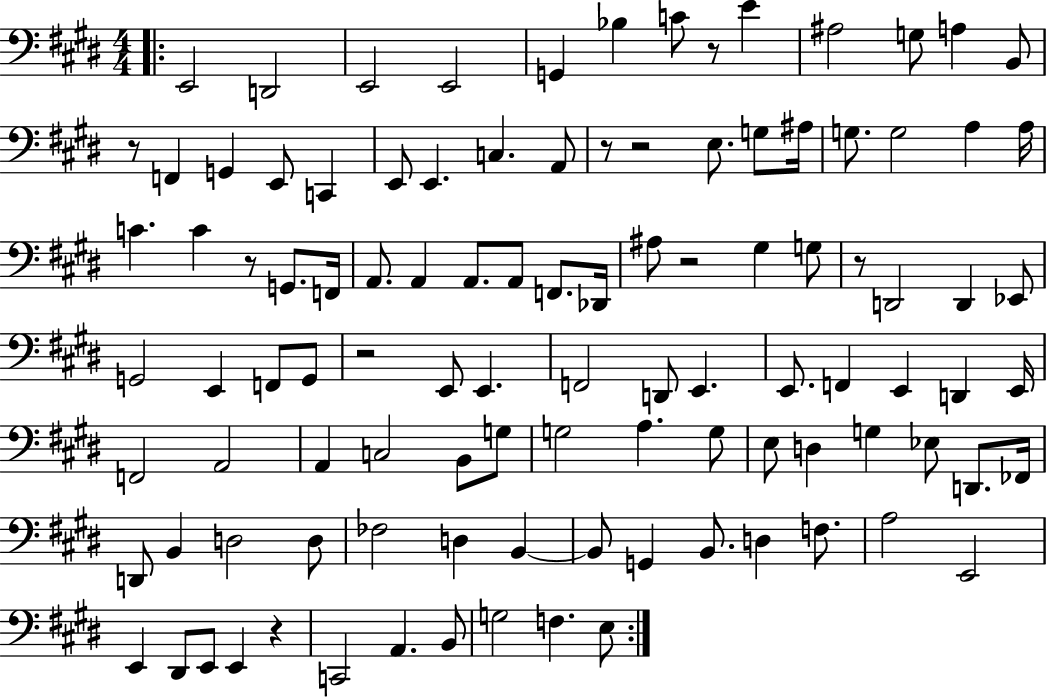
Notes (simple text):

E2/h D2/h E2/h E2/h G2/q Bb3/q C4/e R/e E4/q A#3/h G3/e A3/q B2/e R/e F2/q G2/q E2/e C2/q E2/e E2/q. C3/q. A2/e R/e R/h E3/e. G3/e A#3/s G3/e. G3/h A3/q A3/s C4/q. C4/q R/e G2/e. F2/s A2/e. A2/q A2/e. A2/e F2/e. Db2/s A#3/e R/h G#3/q G3/e R/e D2/h D2/q Eb2/e G2/h E2/q F2/e G2/e R/h E2/e E2/q. F2/h D2/e E2/q. E2/e. F2/q E2/q D2/q E2/s F2/h A2/h A2/q C3/h B2/e G3/e G3/h A3/q. G3/e E3/e D3/q G3/q Eb3/e D2/e. Fb2/s D2/e B2/q D3/h D3/e Fb3/h D3/q B2/q B2/e G2/q B2/e. D3/q F3/e. A3/h E2/h E2/q D#2/e E2/e E2/q R/q C2/h A2/q. B2/e G3/h F3/q. E3/e